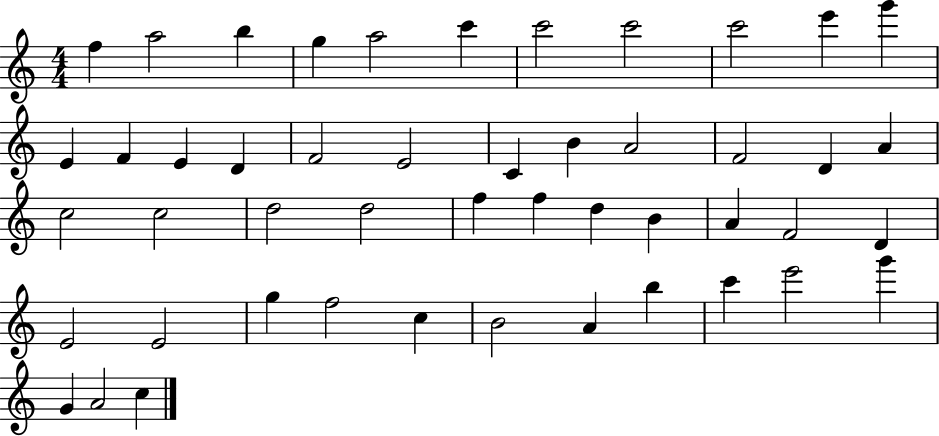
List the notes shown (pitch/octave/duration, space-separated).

F5/q A5/h B5/q G5/q A5/h C6/q C6/h C6/h C6/h E6/q G6/q E4/q F4/q E4/q D4/q F4/h E4/h C4/q B4/q A4/h F4/h D4/q A4/q C5/h C5/h D5/h D5/h F5/q F5/q D5/q B4/q A4/q F4/h D4/q E4/h E4/h G5/q F5/h C5/q B4/h A4/q B5/q C6/q E6/h G6/q G4/q A4/h C5/q